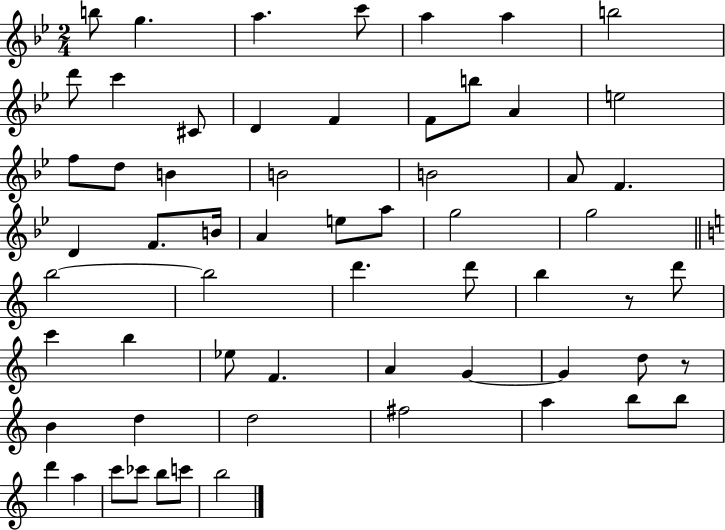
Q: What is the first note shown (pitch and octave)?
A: B5